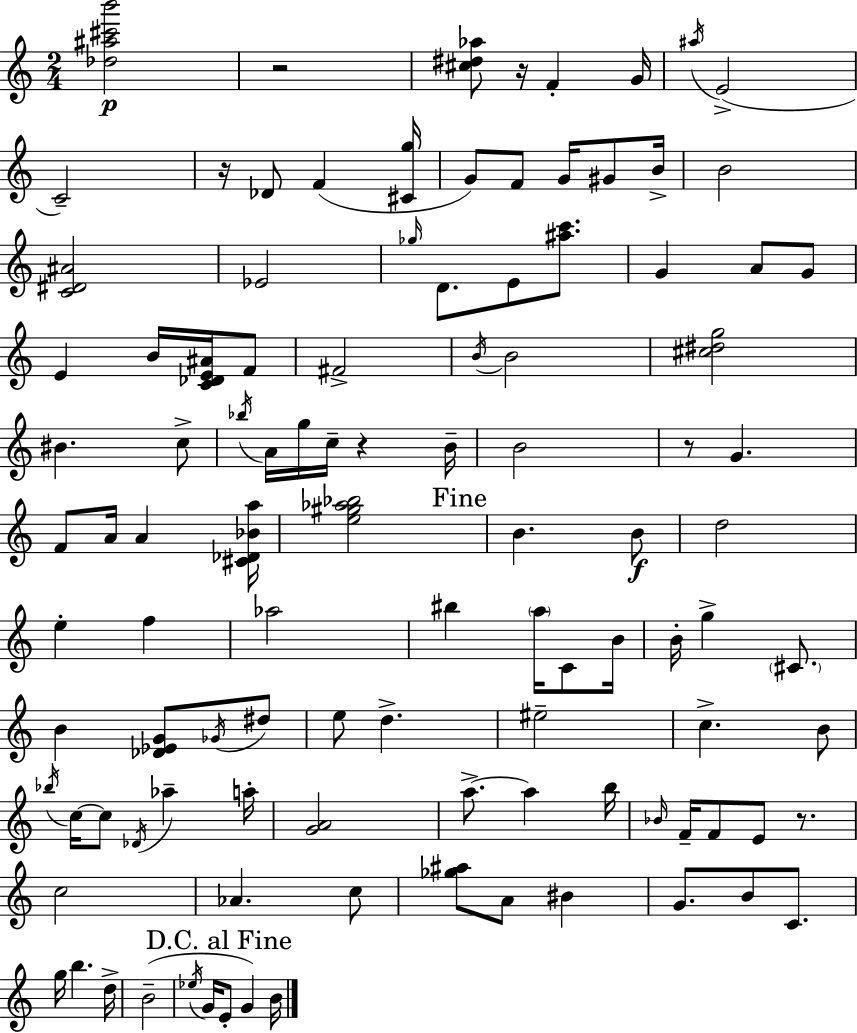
X:1
T:
M:2/4
L:1/8
K:C
!p![_d^a^c'b']4 | z4 | [^c^d_a] z/2 .F2 G/2 | {/^a/2} (!accent!E4 |
!tenuto!C4) | z/2 _D (F2 [^Cg]/2 | G) F G/2 ^G !accent!B/2 | B4 |
[C^D^A]4 | _E4 | {_g/2} D3/2 E [^ac']3/2 | G2 A G |
E2 B/2 [C_DE^A]/2 F | !accent!^F4 | {/B/2} B4 | [^c^dg]4 |
^B3 !accent!c | {/_b/2} A/2 g/2 !tenuto!c/2 z2 !tenuto!=B/2 | B4 | z G3 |
F A/2 A2 [^C_D_Ba]/2 | [e^g_a_b]4 "^Fine"| B3 !f!B | d4 |
.e2 f2 | _a4 | ^b2 a/2 C =B/2 | .B/2 !accent!g2 ^C3/2 |
B2 [_D_EG] {/_G/2} ^d | e !accent!d3 | !tenuto!^e4 | !accent!c3 B |
{/_b/2} c/2- c {/_D/2} !tenuto!_a2 .=a/2 | [GA]4 | !accent!a3/2- a2 b/2 | {_B/2} !tenuto!F/2 F E z3/2 |
c4 | _A3 c | [_g^a] =A ^B2 | G3/2 B C3/2 |
g/2 b3 !accent!d/2 | (!tenuto!B4 | {/_e/2} G/2 .=E G2) B/2 "^D.C. al Fine"|]